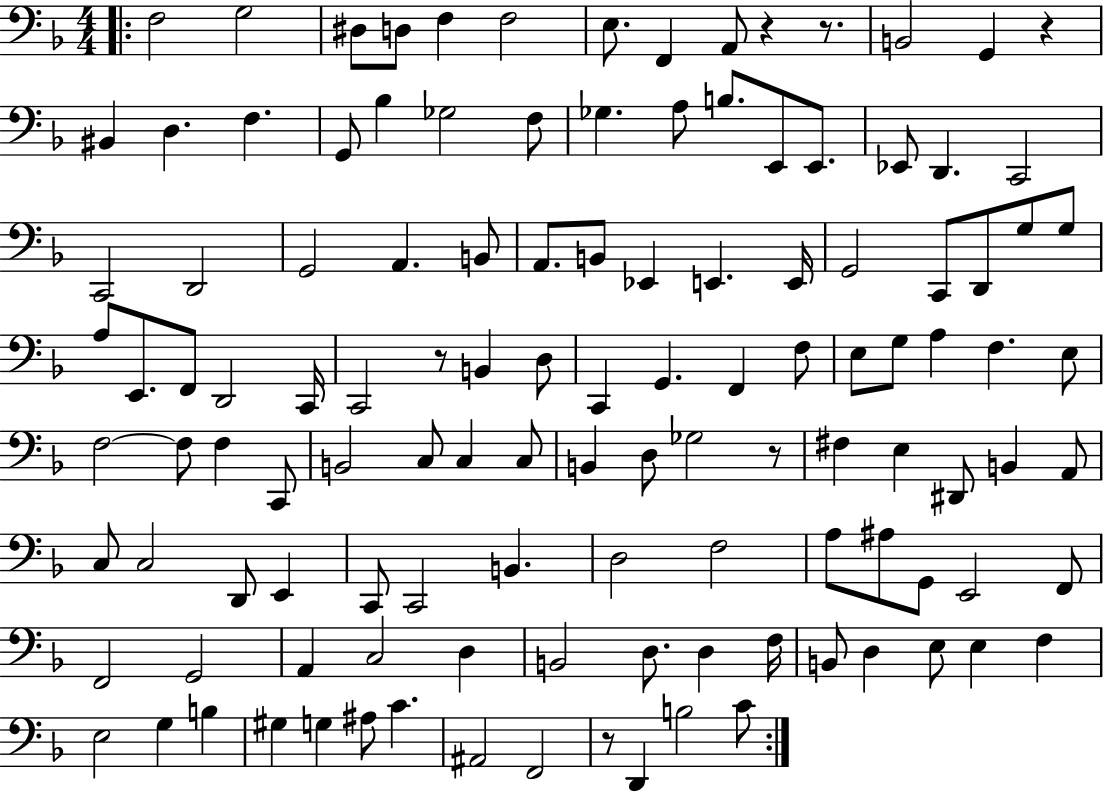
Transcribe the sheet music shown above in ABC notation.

X:1
T:
M:4/4
L:1/8
K:F clef=bass
|: F,4 G,4 | ^D, =D, F,2 F,4 | E,3/2 F,,2 A,, z2 z3/2 | =B,,4 G,,2 z2 |
^B,,2 D,3 F,3 | G,, B,2 _G,4 F, | _G,3 A, =B,3/2 E,, E,,3/2 | _E,, D,,3 C,,4 |
C,,4 D,,4 | G,,4 A,,3 =B,, | A,,3/2 =B,, _E,,2 =E,,3 =E,,/2 | G,,4 C,, D,, G, G, |
A, E,,3/2 F,, D,,4 C,,/2 | C,,4 z =B,,2 D, | C,,2 G,,3 F,,2 F, | E, G, A,2 F,3 E, |
F,4- F, F,2 C,, | =B,,4 C, C,2 C, | =B,,2 D, _G,4 z | ^F,2 E,2 ^D,, =B,,2 A,, |
C, C,4 D,, E,,2 | C,, C,,4 =B,,3 | D,4 F,4 | A, ^A, G,, E,,4 F,, |
F,,4 G,,4 | A,,2 C,4 D,2 | =B,,4 D,3/2 D,2 F,/2 | =B,, D,2 E, E,2 F,2 |
E,4 G,2 =B,2 | ^G,2 =G,2 ^A, C3 | ^A,,4 F,,4 | z D,,2 =B,4 C :|